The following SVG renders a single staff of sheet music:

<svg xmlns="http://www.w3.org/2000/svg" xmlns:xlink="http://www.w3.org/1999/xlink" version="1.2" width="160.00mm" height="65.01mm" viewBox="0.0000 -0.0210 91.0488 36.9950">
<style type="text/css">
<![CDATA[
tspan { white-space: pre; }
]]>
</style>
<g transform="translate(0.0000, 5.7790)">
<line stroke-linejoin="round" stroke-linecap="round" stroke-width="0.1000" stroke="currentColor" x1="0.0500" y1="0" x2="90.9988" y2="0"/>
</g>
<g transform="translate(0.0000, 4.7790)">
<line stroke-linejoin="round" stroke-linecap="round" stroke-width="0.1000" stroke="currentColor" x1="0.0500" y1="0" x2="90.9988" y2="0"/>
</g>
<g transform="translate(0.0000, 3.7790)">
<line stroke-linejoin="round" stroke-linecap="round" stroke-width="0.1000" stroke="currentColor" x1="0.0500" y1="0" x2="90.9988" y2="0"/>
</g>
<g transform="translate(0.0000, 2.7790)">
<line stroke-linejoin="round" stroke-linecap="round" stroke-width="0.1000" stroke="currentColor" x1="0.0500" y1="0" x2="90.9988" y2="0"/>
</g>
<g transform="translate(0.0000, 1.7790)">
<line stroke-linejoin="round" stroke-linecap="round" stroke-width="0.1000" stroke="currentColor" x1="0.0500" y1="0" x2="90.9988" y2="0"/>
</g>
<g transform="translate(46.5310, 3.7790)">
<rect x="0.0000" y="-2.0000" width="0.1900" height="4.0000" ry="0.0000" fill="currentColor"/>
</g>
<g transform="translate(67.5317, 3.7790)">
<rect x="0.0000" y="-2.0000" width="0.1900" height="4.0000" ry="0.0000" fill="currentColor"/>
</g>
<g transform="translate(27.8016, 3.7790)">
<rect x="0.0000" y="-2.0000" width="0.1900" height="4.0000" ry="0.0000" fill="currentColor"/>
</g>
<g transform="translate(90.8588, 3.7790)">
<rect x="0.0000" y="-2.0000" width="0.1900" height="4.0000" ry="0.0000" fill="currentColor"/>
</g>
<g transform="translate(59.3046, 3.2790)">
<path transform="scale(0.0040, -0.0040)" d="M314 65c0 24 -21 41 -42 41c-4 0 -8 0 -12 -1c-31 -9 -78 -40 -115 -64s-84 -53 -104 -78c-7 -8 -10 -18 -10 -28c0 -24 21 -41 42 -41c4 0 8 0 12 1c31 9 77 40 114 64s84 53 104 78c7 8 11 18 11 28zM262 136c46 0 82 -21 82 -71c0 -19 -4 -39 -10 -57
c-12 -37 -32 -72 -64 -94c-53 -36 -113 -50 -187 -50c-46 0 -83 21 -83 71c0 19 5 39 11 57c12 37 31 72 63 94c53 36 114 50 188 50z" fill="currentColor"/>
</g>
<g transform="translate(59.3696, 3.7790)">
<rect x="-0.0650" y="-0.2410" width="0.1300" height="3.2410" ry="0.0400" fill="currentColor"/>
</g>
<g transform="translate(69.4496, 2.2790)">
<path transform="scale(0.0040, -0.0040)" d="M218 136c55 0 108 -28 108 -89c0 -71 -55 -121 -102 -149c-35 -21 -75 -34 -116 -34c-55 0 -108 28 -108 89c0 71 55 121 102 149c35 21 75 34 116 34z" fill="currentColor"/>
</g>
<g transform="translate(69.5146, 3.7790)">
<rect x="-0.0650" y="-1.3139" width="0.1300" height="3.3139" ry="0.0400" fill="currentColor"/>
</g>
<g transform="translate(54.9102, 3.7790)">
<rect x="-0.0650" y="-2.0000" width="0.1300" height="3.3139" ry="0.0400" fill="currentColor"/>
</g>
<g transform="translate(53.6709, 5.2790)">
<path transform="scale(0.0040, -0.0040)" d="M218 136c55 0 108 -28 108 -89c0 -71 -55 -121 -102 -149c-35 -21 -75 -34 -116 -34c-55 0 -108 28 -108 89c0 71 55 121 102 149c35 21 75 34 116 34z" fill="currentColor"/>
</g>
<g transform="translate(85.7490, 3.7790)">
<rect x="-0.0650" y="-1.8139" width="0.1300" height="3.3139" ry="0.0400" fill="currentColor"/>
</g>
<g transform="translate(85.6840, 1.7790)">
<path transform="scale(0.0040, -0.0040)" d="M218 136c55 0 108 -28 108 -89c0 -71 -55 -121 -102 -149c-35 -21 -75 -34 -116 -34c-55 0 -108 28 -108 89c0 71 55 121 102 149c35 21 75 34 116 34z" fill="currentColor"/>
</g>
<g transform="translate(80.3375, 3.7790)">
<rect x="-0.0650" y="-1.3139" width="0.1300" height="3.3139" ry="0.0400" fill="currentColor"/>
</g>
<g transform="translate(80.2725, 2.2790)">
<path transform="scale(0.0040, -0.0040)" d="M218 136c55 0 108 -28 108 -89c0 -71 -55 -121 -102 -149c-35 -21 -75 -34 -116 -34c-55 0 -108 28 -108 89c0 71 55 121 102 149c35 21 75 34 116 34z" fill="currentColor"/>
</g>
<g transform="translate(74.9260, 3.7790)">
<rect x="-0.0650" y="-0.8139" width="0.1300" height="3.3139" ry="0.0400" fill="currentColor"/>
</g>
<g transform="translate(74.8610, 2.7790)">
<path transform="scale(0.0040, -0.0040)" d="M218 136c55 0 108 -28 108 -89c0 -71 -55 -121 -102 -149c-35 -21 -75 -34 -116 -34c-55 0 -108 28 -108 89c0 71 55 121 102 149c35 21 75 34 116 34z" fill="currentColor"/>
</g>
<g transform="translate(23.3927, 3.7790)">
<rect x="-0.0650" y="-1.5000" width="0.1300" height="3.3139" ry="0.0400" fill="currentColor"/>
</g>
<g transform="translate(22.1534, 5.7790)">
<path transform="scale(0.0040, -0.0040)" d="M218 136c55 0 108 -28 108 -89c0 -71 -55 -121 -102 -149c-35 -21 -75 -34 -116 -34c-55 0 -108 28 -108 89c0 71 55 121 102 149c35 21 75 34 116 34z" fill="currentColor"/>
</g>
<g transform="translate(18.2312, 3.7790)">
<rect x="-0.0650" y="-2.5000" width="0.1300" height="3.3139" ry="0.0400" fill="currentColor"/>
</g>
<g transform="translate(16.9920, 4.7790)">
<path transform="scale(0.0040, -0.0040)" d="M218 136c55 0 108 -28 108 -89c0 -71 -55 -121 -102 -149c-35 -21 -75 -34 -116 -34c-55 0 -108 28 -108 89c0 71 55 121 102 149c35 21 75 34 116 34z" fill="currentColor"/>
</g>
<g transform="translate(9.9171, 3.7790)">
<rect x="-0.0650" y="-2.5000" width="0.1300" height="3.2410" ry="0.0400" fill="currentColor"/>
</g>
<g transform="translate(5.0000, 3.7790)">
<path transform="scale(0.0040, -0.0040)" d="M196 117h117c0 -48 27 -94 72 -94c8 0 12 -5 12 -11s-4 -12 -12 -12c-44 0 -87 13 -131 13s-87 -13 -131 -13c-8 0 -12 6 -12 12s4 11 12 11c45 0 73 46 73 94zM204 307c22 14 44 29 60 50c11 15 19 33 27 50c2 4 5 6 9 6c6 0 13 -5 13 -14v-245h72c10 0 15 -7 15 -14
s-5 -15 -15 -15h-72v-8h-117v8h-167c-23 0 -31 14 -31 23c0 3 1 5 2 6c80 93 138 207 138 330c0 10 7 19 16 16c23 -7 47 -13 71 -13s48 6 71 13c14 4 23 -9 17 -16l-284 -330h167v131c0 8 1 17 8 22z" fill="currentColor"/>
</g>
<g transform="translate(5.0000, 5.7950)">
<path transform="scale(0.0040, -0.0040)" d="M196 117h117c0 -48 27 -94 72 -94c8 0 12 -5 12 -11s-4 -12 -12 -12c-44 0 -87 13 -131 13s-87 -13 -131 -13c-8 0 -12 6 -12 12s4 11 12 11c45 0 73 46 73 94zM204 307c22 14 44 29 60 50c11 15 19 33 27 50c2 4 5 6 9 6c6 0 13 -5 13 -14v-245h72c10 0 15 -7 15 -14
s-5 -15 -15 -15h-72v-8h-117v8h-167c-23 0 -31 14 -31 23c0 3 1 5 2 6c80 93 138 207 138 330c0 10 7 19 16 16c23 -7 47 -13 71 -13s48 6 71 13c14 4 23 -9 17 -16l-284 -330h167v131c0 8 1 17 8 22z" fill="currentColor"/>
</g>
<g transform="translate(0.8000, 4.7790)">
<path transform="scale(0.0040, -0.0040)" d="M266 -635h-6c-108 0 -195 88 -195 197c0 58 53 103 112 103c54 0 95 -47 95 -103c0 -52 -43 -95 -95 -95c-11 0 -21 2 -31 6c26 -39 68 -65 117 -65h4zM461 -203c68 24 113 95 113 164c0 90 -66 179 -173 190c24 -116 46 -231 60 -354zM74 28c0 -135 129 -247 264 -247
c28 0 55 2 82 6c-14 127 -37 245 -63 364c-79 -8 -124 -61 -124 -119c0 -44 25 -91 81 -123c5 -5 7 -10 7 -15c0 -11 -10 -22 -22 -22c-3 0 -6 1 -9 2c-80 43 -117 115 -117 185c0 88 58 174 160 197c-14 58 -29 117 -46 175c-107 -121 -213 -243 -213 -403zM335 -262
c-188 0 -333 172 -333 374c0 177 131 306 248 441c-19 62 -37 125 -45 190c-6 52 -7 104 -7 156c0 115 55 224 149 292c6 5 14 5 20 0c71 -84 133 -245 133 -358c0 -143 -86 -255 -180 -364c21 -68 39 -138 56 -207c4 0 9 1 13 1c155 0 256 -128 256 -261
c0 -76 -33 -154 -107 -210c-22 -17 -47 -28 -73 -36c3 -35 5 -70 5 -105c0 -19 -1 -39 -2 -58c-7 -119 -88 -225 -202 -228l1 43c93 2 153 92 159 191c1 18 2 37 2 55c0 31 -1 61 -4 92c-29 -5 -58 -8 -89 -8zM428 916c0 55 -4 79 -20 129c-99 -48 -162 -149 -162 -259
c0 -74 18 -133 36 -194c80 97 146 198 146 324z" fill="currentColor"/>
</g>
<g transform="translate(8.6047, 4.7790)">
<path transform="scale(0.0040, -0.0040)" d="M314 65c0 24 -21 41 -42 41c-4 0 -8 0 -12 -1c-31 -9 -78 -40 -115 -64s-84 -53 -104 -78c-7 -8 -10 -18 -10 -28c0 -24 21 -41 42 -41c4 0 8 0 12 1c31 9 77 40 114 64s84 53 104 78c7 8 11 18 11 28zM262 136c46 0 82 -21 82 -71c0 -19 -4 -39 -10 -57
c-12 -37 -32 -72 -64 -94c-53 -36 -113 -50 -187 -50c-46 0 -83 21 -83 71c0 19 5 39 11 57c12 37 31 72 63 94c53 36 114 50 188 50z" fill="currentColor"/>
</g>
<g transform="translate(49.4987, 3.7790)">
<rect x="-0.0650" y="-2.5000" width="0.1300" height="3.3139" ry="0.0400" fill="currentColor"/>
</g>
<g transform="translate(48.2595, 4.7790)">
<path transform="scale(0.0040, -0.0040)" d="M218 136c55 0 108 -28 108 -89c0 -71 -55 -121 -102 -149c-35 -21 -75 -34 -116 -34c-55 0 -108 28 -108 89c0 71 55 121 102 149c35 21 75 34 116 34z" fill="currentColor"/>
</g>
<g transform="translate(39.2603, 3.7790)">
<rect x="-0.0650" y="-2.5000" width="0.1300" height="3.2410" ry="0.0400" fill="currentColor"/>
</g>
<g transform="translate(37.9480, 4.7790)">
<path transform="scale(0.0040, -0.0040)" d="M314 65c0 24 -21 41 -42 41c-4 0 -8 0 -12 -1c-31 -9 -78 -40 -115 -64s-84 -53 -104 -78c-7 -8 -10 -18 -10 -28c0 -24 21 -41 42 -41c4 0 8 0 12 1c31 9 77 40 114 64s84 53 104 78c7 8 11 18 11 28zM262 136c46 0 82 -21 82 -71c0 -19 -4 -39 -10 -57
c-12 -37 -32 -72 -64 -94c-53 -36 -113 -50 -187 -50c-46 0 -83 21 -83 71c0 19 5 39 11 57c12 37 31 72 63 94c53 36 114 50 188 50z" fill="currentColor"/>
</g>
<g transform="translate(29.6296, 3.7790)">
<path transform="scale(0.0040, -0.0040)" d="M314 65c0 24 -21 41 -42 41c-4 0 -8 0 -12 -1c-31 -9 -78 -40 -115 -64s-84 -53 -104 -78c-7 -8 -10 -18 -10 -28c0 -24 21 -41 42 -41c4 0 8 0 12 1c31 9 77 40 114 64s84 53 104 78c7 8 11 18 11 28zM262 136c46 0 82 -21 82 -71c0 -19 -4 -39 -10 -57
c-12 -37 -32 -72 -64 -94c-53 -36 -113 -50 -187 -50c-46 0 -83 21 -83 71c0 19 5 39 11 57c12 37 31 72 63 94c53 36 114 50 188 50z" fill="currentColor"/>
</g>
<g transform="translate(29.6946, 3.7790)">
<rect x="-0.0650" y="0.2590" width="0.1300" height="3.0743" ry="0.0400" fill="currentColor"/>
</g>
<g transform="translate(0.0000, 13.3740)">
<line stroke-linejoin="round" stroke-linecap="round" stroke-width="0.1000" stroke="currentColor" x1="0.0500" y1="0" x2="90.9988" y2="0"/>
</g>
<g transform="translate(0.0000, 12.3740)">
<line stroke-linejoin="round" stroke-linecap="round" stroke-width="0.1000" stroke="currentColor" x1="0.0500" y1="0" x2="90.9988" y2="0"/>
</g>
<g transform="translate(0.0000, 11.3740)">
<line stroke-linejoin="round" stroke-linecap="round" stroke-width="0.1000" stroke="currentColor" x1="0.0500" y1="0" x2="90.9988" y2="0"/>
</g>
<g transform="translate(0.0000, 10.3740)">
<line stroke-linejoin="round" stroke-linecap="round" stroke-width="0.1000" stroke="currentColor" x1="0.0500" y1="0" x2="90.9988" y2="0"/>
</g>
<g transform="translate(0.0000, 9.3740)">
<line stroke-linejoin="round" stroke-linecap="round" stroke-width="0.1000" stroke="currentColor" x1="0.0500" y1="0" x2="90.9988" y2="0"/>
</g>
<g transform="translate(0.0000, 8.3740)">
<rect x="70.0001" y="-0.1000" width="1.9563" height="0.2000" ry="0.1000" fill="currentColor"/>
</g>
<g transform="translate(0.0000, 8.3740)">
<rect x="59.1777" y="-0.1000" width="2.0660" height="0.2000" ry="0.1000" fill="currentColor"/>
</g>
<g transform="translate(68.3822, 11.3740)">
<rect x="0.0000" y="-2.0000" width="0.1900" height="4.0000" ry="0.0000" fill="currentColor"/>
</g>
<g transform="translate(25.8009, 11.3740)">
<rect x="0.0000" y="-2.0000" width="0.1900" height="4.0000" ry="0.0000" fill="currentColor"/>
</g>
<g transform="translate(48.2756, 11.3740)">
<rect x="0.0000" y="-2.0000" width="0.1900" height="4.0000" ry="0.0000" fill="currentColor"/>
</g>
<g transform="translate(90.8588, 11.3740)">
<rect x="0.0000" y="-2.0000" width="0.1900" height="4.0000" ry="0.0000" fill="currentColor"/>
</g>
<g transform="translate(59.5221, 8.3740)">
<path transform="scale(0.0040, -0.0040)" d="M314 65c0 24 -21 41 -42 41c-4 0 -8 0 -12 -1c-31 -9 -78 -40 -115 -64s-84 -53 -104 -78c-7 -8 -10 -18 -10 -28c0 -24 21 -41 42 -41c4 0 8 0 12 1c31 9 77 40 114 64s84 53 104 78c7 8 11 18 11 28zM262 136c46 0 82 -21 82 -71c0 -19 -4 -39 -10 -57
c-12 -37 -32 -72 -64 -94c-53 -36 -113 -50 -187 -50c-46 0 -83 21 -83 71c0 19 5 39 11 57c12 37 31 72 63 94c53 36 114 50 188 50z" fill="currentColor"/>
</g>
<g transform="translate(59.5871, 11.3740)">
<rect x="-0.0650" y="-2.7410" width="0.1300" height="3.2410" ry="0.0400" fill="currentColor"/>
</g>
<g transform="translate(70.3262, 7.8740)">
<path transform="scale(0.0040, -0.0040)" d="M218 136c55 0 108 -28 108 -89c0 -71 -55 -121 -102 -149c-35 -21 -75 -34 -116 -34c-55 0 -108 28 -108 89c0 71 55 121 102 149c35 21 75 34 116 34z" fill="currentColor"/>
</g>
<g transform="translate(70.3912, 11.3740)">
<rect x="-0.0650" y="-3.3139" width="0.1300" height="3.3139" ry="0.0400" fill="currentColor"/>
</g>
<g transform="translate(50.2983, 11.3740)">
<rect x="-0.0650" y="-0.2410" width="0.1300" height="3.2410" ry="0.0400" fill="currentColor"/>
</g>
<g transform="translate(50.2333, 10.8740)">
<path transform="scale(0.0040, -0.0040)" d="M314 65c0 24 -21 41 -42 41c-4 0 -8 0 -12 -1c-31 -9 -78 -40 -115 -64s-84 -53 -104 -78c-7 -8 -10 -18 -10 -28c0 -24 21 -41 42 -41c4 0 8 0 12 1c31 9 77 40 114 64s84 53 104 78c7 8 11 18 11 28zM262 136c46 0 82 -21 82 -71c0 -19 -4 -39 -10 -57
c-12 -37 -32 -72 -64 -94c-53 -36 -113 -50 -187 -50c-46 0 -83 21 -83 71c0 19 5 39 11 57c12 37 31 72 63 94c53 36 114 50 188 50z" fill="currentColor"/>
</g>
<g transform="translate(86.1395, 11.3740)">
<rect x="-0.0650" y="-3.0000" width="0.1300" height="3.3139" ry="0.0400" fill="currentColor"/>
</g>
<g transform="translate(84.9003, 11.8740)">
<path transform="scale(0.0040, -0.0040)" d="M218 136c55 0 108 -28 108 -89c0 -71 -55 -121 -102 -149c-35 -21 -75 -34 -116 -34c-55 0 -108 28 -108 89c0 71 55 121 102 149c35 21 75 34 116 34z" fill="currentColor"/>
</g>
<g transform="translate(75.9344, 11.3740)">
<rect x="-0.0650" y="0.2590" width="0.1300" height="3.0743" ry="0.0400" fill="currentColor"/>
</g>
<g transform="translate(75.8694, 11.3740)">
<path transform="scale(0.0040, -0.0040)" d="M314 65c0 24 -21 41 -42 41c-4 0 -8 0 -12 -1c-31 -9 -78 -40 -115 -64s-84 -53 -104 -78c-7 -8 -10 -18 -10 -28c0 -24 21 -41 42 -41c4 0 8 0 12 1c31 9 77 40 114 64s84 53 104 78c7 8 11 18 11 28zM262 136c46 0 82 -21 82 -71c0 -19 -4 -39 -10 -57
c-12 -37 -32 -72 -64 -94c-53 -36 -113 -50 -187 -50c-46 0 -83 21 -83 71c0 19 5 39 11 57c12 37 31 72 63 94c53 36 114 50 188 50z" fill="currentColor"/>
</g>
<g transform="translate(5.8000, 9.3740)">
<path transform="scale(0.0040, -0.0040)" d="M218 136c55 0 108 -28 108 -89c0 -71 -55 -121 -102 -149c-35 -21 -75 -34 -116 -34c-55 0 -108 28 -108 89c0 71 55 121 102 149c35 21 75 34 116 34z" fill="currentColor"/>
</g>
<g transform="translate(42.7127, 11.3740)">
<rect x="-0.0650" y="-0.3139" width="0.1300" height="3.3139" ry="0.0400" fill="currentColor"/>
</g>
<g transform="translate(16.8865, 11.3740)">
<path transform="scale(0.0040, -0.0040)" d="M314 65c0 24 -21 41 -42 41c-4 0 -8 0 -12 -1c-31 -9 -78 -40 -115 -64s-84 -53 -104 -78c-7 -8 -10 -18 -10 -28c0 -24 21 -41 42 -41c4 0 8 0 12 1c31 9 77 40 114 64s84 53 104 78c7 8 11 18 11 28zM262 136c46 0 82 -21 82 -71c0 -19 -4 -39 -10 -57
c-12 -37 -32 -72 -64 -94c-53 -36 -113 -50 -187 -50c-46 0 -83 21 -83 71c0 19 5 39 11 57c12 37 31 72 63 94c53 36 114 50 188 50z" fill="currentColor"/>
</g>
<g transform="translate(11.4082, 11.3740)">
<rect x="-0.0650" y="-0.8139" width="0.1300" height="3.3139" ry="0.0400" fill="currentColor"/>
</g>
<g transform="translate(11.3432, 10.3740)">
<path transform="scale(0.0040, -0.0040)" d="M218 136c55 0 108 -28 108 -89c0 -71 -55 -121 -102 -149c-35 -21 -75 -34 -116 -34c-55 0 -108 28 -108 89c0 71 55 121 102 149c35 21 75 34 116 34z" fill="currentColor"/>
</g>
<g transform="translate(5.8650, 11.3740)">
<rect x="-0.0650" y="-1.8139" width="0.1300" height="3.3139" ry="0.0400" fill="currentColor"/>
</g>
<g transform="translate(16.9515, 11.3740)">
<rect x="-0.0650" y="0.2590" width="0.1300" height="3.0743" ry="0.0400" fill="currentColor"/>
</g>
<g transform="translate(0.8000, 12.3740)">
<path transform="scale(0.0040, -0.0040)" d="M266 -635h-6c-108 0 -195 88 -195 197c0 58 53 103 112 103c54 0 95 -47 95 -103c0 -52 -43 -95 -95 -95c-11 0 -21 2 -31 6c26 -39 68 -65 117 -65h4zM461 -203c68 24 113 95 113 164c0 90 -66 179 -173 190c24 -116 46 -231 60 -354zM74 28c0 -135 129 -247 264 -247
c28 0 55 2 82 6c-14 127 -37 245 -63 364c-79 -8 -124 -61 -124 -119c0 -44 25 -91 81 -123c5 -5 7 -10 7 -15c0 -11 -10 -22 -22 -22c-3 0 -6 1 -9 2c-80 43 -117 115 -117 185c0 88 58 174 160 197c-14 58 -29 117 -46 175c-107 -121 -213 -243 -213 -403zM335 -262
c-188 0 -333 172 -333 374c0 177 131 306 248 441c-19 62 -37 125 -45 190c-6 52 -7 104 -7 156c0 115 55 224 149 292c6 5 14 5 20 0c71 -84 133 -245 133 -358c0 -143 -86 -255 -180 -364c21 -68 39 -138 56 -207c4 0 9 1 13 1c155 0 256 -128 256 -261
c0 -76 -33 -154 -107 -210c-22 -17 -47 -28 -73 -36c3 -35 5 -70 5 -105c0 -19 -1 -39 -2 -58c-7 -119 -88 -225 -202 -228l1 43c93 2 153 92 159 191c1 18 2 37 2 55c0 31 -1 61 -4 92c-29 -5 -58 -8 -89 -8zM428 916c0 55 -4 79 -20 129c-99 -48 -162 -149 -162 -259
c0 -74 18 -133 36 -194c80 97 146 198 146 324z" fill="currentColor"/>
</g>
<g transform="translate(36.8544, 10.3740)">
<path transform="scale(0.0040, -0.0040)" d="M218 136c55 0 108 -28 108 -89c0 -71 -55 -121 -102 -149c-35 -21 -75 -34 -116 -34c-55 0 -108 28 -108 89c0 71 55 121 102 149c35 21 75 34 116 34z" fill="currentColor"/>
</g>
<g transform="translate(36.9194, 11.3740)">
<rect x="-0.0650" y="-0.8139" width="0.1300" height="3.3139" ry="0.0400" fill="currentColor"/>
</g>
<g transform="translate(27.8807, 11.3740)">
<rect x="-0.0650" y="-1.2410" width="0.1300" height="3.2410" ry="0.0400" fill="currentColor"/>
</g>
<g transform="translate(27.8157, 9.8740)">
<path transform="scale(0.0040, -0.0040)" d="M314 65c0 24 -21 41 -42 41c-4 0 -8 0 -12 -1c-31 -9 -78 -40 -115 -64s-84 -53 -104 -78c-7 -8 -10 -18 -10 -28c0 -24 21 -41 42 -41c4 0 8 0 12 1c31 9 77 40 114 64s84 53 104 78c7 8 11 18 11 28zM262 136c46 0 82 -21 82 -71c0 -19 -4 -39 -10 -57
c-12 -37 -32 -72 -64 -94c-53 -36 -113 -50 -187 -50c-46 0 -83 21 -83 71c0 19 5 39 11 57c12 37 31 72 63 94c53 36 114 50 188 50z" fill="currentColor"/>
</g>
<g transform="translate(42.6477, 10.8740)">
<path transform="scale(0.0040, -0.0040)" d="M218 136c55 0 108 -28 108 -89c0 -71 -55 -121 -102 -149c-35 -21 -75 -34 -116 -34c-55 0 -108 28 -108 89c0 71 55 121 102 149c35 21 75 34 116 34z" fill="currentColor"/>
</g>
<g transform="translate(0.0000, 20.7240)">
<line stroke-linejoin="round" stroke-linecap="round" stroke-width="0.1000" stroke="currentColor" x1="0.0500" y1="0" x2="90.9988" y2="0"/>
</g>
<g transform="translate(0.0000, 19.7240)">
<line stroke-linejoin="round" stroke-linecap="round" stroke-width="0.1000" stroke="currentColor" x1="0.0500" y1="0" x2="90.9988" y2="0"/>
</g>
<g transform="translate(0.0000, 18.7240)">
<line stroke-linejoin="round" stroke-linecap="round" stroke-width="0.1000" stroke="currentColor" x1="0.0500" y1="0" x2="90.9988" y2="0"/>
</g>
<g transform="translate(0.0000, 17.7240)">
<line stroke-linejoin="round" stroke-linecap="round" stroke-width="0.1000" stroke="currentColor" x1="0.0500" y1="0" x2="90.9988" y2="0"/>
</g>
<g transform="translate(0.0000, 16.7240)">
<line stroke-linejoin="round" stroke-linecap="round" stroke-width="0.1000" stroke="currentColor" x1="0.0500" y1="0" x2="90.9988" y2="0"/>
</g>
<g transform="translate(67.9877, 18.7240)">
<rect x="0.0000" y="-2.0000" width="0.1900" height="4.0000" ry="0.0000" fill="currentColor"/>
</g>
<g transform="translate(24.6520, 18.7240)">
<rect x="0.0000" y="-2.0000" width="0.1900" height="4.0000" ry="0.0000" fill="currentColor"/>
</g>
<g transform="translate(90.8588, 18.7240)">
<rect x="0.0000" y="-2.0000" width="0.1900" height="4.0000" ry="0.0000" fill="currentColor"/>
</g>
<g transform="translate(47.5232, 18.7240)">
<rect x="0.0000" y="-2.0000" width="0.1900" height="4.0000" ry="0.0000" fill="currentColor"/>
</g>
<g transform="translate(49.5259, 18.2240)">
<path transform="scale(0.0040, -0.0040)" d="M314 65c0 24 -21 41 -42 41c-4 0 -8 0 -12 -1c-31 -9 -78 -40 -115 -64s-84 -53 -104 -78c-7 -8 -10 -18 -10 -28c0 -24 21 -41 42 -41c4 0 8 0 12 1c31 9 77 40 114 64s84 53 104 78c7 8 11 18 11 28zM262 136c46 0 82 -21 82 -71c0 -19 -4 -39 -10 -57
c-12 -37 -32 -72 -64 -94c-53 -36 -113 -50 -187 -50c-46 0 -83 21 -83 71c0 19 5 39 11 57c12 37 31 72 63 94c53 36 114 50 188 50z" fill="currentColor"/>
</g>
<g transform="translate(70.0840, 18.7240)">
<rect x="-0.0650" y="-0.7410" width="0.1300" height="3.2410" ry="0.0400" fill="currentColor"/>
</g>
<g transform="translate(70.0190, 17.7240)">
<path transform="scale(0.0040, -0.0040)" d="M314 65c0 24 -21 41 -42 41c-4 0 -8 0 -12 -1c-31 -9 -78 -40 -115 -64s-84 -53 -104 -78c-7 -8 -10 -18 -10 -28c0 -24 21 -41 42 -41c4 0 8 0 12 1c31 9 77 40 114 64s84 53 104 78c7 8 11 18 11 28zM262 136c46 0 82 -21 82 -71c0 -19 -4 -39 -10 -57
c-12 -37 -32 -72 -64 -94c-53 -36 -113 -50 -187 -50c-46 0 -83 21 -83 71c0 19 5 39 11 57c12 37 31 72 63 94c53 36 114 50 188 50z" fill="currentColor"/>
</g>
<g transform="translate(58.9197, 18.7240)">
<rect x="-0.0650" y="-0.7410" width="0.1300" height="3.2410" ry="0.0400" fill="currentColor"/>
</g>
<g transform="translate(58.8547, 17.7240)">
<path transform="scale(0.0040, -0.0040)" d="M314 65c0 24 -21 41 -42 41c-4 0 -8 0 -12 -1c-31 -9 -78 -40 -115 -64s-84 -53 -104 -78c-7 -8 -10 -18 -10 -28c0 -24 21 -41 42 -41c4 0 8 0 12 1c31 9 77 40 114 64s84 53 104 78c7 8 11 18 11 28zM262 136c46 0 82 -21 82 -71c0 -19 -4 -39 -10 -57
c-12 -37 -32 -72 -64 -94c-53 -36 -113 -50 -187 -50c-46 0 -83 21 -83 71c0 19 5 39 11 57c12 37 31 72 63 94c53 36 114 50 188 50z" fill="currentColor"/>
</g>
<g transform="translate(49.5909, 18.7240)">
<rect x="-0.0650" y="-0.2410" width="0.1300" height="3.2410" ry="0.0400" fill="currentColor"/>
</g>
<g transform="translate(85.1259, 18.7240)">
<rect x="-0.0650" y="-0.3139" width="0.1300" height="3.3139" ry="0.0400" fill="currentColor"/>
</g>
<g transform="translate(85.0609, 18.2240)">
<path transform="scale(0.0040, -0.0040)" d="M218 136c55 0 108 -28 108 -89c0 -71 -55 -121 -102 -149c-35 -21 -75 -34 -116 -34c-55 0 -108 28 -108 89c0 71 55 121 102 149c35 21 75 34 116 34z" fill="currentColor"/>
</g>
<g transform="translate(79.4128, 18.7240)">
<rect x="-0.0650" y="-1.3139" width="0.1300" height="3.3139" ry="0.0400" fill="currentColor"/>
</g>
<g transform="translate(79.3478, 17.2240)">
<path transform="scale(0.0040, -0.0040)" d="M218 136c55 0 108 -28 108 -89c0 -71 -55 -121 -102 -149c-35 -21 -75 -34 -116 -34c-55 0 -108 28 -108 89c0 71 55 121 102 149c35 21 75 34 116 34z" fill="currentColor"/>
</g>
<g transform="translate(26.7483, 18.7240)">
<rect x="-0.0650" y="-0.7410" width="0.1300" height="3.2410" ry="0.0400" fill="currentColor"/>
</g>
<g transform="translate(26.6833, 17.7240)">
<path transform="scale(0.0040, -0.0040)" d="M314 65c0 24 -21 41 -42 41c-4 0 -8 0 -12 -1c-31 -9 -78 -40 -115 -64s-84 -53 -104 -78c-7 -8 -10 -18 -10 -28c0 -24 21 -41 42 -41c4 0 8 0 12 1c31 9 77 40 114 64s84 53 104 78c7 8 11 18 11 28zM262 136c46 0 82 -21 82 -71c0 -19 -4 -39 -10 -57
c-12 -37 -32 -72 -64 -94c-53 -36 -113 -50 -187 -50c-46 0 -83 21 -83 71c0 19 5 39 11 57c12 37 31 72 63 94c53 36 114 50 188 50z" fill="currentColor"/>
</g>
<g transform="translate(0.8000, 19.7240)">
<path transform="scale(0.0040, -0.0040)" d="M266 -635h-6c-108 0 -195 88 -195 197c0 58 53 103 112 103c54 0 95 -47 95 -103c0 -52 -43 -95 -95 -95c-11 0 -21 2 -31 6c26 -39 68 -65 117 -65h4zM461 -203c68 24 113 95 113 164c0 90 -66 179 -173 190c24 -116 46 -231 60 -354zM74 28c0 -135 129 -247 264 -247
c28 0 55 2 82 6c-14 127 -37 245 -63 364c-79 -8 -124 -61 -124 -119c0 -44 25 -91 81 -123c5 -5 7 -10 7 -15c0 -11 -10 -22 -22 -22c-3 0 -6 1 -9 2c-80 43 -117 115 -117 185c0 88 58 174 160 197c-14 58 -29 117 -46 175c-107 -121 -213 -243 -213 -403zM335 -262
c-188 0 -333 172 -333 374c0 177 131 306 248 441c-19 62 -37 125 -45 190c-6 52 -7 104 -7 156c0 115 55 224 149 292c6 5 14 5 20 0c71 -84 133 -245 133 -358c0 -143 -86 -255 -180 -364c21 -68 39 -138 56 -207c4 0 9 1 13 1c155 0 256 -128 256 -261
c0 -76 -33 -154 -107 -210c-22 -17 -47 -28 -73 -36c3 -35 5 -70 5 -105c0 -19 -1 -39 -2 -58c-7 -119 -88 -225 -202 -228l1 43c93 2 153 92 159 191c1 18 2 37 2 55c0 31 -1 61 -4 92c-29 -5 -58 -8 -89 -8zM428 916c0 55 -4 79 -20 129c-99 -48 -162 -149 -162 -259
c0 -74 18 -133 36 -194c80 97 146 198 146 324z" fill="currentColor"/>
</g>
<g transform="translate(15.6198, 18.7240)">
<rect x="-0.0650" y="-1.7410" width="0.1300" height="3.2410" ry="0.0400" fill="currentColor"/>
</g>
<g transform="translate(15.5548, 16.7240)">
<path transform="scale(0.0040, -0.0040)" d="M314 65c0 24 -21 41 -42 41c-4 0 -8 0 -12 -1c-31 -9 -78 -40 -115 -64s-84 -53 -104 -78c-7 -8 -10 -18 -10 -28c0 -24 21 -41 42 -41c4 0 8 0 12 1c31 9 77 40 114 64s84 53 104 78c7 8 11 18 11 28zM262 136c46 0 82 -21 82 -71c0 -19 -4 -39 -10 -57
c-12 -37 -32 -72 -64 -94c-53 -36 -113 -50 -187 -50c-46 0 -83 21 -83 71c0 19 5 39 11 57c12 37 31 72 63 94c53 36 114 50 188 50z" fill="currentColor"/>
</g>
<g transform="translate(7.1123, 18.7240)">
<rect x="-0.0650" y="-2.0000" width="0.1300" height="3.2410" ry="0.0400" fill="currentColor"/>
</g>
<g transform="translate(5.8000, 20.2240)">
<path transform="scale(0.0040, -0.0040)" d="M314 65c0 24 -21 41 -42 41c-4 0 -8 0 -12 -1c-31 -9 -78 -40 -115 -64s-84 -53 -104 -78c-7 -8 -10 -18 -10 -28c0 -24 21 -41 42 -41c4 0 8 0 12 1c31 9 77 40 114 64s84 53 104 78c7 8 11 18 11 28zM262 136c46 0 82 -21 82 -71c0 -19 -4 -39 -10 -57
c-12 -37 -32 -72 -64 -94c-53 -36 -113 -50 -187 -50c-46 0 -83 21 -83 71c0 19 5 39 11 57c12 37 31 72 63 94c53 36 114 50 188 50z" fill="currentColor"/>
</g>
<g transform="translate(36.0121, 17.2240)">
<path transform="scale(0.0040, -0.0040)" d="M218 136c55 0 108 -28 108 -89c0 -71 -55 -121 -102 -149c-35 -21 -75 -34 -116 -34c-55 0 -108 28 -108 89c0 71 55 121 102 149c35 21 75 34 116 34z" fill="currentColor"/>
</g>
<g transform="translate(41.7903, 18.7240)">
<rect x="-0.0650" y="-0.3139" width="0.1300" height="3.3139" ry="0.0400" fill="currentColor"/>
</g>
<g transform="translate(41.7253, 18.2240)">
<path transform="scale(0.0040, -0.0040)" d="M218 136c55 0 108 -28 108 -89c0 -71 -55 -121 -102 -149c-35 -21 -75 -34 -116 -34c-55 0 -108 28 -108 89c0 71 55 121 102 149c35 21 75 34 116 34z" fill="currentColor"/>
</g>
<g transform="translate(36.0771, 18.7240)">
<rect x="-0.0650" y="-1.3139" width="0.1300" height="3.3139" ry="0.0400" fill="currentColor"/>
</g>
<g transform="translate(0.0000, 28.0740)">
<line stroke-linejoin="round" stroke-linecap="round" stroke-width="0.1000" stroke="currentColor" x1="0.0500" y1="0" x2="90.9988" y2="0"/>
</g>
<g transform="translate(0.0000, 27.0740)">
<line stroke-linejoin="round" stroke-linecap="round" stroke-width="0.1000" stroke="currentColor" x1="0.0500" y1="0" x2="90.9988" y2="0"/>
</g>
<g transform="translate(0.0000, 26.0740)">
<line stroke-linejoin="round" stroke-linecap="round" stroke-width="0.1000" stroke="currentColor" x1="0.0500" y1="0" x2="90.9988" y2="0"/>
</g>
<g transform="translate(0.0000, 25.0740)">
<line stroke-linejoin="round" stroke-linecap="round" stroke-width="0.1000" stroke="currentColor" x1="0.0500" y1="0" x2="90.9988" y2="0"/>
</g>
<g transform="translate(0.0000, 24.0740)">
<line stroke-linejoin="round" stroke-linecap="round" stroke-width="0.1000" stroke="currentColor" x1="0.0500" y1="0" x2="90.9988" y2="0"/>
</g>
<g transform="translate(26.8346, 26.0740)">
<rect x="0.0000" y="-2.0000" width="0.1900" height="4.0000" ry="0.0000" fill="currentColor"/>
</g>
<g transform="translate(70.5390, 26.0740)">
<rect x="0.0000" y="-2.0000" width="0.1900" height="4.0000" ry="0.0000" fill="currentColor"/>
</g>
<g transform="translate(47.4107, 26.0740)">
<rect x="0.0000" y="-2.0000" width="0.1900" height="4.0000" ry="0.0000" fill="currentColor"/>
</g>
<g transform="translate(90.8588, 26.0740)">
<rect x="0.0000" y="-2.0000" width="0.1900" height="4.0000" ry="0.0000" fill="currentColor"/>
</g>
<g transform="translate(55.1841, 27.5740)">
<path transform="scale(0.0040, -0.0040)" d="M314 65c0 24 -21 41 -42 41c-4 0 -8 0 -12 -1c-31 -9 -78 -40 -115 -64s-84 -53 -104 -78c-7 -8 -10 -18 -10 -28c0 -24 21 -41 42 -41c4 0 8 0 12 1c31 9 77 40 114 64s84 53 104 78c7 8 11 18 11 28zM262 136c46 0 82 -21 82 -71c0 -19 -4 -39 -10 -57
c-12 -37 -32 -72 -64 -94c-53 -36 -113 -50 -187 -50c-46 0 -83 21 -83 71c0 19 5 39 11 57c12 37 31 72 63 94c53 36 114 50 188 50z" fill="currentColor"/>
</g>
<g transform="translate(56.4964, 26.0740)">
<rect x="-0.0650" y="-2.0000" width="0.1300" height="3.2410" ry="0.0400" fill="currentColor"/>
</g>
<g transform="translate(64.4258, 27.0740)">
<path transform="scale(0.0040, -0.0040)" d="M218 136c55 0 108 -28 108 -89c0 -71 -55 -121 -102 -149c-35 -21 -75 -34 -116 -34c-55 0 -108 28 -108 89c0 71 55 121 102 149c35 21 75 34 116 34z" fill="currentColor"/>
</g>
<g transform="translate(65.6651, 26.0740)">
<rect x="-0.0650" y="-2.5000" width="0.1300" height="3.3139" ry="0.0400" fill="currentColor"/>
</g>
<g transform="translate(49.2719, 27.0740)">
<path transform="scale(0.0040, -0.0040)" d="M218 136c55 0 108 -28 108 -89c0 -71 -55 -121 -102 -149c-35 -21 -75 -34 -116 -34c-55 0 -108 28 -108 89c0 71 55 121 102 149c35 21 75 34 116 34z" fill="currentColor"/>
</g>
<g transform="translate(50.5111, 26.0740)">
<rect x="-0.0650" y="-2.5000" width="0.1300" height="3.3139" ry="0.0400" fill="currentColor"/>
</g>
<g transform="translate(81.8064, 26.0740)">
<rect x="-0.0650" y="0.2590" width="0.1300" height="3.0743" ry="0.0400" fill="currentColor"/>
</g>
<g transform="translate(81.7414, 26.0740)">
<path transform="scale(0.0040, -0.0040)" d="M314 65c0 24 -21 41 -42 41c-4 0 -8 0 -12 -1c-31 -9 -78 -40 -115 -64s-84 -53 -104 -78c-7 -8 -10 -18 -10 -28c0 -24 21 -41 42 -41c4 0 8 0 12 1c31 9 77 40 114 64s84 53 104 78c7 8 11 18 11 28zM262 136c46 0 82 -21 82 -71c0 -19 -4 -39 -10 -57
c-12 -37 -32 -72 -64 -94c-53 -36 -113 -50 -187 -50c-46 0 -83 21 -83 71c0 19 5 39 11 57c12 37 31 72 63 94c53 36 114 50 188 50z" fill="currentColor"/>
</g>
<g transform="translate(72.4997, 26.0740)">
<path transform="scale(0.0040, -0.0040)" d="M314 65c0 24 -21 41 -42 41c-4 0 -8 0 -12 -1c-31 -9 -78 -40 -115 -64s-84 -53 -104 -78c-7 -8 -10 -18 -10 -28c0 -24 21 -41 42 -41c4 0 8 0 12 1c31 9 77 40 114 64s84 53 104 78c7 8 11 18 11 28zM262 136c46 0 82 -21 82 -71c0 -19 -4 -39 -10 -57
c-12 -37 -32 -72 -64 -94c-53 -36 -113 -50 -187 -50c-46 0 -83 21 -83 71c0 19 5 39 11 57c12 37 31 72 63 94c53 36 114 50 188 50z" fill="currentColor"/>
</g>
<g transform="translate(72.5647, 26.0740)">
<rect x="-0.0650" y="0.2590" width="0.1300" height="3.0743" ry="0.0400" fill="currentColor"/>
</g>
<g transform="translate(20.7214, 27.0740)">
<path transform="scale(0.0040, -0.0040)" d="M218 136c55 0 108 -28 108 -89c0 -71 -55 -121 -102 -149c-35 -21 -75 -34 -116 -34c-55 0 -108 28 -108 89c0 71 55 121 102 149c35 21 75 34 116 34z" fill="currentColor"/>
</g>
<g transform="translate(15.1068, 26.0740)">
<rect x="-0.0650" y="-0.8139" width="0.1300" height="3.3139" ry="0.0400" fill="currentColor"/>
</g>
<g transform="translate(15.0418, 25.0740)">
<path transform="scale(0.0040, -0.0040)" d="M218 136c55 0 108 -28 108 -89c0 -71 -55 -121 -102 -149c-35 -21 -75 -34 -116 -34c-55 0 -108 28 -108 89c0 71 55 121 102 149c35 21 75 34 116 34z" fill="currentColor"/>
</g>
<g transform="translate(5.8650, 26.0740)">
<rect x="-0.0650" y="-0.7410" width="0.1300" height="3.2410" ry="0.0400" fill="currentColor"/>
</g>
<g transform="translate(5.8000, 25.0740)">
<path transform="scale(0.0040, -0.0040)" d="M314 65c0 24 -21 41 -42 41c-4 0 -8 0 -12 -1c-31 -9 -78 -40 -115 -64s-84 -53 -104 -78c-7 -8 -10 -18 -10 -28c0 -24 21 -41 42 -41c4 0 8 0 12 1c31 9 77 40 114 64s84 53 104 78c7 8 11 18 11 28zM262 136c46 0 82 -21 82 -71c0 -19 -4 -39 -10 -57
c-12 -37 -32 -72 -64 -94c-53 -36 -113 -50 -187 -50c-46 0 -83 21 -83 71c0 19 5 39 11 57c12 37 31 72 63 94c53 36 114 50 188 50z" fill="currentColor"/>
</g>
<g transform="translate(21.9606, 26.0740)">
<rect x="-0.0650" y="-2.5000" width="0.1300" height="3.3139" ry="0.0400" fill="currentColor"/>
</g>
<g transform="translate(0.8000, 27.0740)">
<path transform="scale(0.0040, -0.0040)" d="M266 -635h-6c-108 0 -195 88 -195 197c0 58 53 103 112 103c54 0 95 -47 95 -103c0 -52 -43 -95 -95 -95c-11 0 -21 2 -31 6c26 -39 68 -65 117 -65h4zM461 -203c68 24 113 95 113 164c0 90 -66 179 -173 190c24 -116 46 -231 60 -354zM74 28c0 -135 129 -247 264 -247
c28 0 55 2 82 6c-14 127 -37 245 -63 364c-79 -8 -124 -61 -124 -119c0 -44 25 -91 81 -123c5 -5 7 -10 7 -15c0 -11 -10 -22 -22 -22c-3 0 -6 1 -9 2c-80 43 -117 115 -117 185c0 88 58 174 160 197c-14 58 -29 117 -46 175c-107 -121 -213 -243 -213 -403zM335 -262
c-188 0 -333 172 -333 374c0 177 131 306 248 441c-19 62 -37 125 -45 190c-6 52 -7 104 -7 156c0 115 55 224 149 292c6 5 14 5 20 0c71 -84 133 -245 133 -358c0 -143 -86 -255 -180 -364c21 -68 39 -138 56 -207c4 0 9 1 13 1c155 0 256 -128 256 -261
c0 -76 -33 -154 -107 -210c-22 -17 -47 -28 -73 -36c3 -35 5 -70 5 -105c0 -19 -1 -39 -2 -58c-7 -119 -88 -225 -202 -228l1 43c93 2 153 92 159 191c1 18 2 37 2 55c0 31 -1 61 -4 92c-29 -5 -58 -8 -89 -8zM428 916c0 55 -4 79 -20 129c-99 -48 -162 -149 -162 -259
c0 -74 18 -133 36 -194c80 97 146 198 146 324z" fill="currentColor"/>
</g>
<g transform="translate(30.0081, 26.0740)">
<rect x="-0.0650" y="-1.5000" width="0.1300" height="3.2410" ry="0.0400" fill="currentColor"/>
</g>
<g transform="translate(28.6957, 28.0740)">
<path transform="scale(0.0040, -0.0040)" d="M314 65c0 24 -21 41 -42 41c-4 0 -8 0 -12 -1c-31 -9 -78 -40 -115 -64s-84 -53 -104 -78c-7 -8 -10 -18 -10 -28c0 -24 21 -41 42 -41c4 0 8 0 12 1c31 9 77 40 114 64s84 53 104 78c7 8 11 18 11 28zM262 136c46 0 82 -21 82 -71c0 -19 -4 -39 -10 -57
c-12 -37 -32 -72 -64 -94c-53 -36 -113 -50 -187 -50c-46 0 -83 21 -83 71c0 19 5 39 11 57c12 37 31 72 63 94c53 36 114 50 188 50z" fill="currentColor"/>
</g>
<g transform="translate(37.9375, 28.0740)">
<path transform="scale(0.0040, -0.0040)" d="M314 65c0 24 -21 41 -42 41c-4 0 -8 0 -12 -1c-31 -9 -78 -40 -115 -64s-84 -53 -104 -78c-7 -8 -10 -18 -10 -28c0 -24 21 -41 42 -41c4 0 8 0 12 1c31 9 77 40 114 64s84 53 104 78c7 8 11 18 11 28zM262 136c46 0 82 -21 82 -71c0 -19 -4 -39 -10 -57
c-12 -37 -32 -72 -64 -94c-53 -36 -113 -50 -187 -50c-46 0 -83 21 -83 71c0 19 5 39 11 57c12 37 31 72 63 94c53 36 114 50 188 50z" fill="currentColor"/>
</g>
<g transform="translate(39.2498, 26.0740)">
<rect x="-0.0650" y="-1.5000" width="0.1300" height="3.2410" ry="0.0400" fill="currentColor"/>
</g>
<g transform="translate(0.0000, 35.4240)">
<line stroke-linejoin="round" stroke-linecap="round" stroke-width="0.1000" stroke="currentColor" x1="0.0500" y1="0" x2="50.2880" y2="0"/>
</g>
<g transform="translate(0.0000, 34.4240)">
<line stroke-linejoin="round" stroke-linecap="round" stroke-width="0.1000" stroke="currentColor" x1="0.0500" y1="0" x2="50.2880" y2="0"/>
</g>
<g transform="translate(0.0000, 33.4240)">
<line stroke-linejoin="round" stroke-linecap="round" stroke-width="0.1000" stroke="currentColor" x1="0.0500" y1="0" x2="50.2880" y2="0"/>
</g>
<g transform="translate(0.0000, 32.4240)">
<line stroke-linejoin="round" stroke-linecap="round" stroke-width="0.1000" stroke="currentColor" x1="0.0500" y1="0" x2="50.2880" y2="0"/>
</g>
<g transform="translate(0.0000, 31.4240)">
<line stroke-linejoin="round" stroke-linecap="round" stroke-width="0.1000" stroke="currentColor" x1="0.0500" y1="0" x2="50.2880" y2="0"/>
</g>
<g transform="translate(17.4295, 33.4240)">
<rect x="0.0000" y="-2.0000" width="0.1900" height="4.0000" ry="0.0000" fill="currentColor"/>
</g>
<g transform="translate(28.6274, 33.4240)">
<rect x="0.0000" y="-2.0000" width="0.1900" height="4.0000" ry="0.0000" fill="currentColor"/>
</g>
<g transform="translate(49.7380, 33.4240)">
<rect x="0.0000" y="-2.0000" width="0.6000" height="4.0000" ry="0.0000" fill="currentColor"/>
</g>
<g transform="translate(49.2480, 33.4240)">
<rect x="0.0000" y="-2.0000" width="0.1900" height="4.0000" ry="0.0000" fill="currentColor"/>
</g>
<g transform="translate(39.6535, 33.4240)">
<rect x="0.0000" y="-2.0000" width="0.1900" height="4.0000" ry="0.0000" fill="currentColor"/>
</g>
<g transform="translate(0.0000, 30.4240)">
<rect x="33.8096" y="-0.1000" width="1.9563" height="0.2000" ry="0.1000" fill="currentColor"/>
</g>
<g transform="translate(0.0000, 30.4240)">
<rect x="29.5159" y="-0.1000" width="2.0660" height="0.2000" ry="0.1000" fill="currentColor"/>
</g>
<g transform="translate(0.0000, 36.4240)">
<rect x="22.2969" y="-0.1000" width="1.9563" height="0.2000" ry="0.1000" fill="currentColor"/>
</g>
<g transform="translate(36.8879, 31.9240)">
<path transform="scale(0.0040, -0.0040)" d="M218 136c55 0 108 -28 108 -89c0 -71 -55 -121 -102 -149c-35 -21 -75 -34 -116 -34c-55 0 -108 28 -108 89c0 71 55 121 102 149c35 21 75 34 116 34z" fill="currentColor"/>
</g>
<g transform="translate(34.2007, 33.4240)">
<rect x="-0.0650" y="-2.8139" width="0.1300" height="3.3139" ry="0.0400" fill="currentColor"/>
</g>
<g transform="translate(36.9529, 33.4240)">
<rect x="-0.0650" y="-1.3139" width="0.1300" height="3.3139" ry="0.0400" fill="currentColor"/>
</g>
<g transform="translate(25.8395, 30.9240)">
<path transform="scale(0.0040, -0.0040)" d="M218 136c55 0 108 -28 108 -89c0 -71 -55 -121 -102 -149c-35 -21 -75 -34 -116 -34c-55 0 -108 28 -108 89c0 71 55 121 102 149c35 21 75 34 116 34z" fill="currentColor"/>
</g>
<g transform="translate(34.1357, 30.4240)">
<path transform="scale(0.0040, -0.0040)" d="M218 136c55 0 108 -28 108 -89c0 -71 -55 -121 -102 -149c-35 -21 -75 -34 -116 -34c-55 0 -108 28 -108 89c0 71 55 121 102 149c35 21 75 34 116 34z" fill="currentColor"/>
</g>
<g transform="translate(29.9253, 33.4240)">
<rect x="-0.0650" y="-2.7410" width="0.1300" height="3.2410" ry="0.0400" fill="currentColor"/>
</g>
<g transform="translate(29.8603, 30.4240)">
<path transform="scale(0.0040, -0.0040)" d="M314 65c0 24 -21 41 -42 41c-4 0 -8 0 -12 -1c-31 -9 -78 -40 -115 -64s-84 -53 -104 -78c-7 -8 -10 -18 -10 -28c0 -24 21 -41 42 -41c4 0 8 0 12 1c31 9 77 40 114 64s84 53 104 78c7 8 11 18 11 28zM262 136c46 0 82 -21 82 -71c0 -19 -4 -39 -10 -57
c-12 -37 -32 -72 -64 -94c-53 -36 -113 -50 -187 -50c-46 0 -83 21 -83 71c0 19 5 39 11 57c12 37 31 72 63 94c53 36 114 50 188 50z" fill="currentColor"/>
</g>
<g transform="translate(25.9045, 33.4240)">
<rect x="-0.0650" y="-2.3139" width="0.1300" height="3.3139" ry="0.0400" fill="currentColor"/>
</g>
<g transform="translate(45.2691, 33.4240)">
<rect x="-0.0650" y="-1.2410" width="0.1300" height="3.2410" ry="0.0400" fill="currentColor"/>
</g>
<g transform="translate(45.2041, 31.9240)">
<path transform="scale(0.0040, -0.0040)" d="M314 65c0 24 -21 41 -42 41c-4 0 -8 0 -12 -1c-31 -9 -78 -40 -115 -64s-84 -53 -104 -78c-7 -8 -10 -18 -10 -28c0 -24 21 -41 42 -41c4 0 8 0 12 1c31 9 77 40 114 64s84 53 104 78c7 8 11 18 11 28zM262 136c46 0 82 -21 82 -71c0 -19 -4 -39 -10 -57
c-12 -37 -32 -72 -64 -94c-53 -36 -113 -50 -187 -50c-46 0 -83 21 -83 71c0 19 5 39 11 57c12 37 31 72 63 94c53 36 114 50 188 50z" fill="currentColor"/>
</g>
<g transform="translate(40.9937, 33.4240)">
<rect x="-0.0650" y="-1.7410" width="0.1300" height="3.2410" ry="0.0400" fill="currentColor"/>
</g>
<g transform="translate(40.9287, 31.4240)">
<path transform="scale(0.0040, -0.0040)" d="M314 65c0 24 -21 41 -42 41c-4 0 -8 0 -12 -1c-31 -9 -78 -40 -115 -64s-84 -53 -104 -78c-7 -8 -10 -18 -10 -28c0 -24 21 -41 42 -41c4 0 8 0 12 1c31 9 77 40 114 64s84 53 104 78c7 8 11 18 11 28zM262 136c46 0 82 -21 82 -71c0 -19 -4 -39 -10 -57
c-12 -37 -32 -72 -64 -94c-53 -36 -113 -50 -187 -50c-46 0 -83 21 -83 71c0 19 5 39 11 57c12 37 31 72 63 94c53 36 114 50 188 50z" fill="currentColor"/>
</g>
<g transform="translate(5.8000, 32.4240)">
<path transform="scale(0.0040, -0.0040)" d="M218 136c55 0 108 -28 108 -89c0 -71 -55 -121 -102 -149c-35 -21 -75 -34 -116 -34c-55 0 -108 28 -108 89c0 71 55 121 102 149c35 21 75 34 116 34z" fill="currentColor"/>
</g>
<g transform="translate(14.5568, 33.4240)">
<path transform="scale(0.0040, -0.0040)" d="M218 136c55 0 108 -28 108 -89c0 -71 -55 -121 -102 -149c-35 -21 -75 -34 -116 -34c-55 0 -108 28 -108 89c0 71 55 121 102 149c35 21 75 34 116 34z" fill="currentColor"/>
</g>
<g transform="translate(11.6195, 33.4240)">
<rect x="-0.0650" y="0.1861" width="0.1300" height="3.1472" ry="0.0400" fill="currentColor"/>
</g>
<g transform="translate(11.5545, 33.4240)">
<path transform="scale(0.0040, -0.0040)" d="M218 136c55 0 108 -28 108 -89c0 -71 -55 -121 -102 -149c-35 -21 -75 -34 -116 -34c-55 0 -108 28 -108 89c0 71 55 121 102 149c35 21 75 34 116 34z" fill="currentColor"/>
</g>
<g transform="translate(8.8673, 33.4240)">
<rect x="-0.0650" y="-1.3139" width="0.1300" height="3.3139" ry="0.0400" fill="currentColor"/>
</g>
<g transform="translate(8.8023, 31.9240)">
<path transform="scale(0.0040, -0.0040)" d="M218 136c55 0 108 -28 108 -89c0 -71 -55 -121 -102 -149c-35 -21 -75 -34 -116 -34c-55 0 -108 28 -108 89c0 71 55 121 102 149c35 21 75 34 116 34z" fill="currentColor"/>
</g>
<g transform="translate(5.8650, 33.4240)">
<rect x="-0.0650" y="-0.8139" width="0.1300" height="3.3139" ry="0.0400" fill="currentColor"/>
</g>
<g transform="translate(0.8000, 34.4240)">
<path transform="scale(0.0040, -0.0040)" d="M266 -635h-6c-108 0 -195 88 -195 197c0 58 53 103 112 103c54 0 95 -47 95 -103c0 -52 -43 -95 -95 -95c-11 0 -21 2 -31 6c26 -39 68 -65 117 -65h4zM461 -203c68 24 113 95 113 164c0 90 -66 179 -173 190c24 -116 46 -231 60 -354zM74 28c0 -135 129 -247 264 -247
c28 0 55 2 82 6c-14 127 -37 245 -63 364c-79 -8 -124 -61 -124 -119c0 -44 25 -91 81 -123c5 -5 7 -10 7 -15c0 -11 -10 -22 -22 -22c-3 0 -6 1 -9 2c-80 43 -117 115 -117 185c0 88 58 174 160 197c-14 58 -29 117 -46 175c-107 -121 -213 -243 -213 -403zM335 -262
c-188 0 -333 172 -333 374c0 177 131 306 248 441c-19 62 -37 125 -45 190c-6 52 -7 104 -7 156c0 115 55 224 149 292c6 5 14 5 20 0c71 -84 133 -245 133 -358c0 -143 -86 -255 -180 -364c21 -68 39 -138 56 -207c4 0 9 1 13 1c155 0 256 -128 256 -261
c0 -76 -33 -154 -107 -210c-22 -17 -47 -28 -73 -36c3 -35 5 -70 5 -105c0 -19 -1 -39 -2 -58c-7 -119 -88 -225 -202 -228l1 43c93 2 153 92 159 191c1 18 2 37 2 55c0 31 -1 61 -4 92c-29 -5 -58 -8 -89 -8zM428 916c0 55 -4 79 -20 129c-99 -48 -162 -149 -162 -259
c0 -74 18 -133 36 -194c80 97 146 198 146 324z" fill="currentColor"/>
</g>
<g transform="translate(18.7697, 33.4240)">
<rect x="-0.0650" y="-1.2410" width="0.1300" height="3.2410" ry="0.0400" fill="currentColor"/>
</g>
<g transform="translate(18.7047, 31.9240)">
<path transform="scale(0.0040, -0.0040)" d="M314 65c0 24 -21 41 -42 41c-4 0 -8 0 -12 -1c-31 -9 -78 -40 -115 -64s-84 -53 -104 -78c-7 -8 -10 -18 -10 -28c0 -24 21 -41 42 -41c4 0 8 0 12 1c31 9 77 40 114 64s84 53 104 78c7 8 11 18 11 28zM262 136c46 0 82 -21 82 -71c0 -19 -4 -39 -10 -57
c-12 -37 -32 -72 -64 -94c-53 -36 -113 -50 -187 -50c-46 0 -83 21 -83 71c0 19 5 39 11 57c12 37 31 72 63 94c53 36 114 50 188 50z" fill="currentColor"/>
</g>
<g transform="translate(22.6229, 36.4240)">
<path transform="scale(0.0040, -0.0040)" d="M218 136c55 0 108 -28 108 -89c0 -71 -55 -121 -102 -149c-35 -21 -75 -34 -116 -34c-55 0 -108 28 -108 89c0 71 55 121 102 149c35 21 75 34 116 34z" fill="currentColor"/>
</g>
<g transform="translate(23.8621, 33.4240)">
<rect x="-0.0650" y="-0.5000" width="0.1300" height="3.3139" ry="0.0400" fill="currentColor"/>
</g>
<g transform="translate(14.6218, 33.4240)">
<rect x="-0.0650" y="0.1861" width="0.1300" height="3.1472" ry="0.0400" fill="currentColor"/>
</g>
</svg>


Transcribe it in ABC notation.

X:1
T:
M:4/4
L:1/8
K:C
G4 G2 E2 | B4 G4 | G2 F2 c4 | e2 d2 e2 f2 |
f2 d2 B4 | e4 d2 c2 | c4 a4 | b2 B4 A2 |
F4 f4 | d4 e2 c2 | c4 d4 | d4 e2 c2 |
d4 d2 G2 | E4 E4 | G2 F4 G2 | B4 B4 |
d2 e2 B2 B2 | e4 C2 g2 | a4 a2 e2 | f4 e4 |]